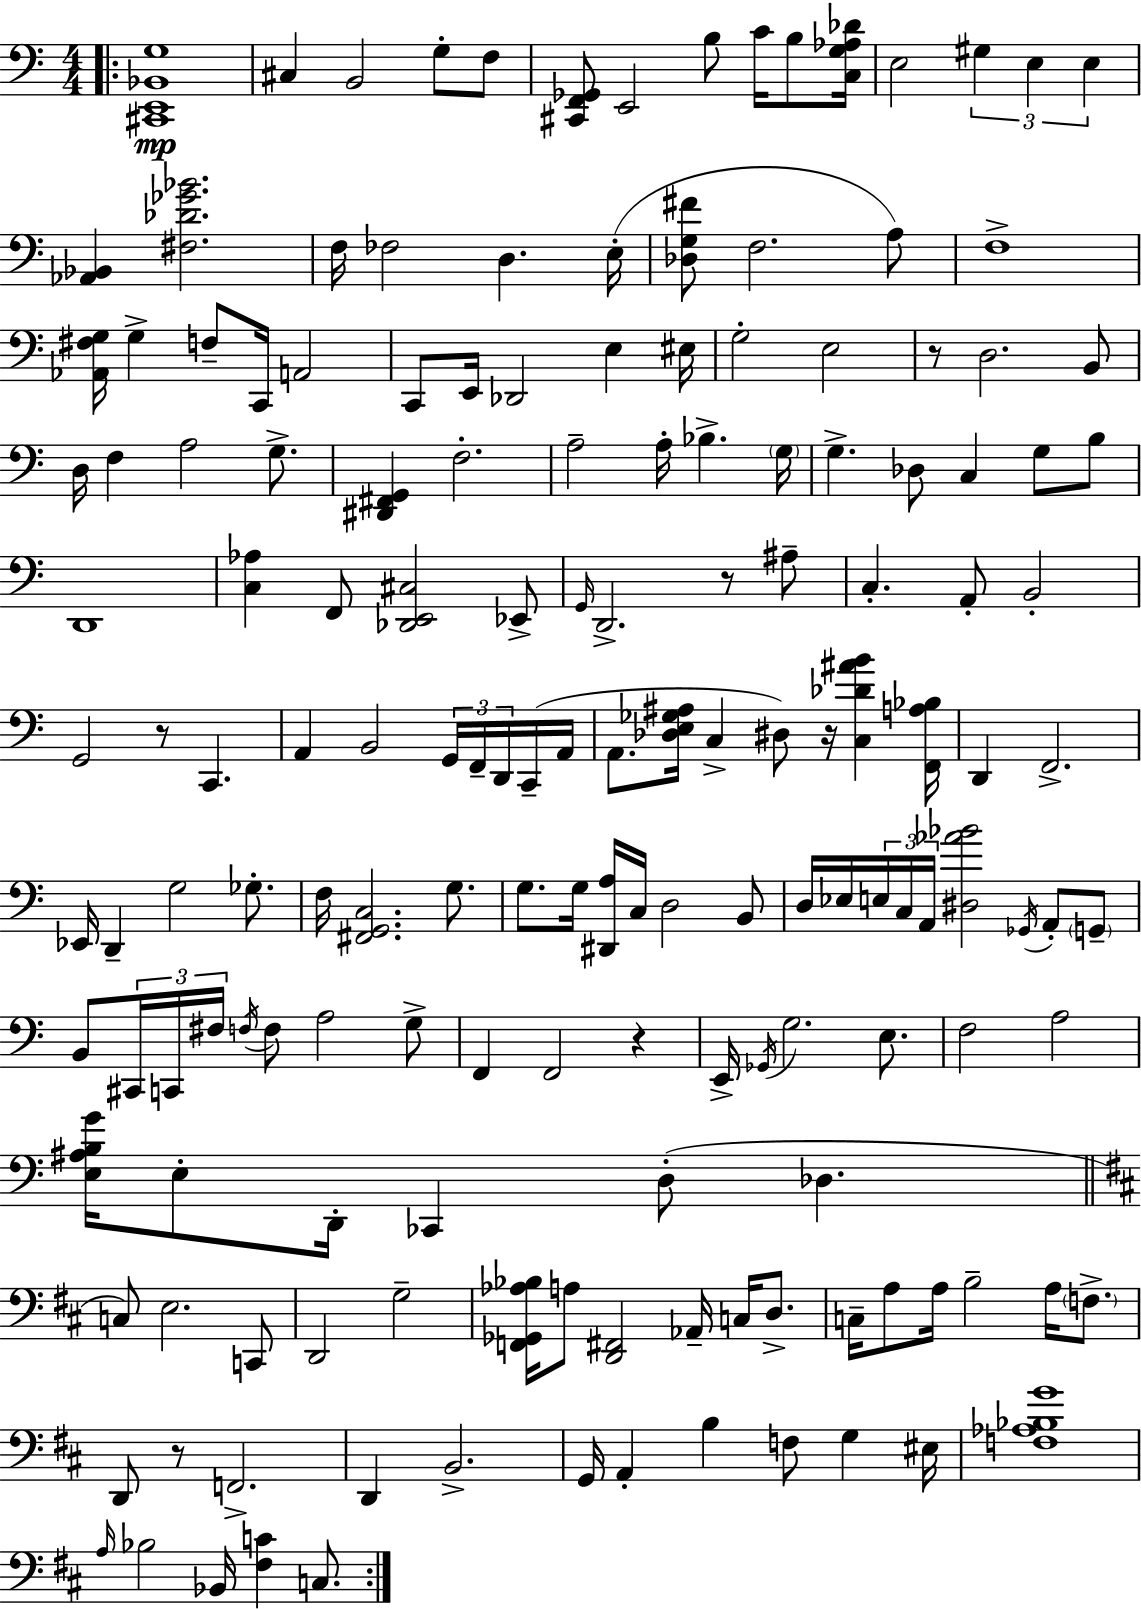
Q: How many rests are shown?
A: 6